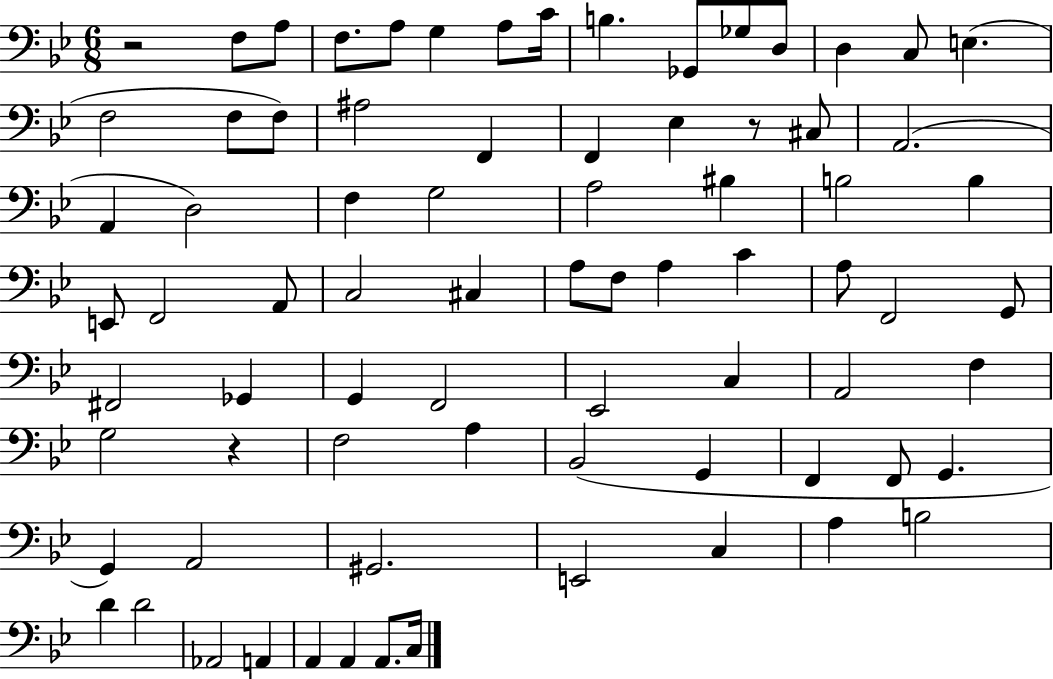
{
  \clef bass
  \numericTimeSignature
  \time 6/8
  \key bes \major
  r2 f8 a8 | f8. a8 g4 a8 c'16 | b4. ges,8 ges8 d8 | d4 c8 e4.( | \break f2 f8 f8) | ais2 f,4 | f,4 ees4 r8 cis8 | a,2.( | \break a,4 d2) | f4 g2 | a2 bis4 | b2 b4 | \break e,8 f,2 a,8 | c2 cis4 | a8 f8 a4 c'4 | a8 f,2 g,8 | \break fis,2 ges,4 | g,4 f,2 | ees,2 c4 | a,2 f4 | \break g2 r4 | f2 a4 | bes,2( g,4 | f,4 f,8 g,4. | \break g,4) a,2 | gis,2. | e,2 c4 | a4 b2 | \break d'4 d'2 | aes,2 a,4 | a,4 a,4 a,8. c16 | \bar "|."
}